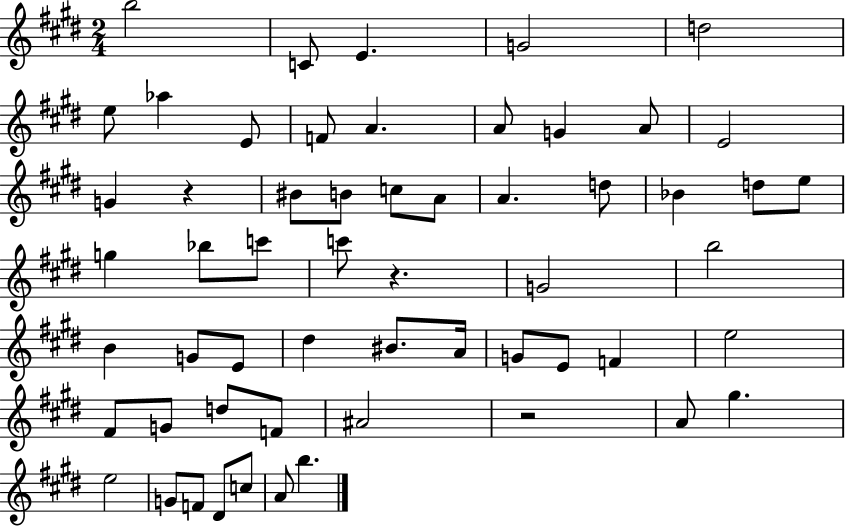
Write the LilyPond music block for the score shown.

{
  \clef treble
  \numericTimeSignature
  \time 2/4
  \key e \major
  b''2 | c'8 e'4. | g'2 | d''2 | \break e''8 aes''4 e'8 | f'8 a'4. | a'8 g'4 a'8 | e'2 | \break g'4 r4 | bis'8 b'8 c''8 a'8 | a'4. d''8 | bes'4 d''8 e''8 | \break g''4 bes''8 c'''8 | c'''8 r4. | g'2 | b''2 | \break b'4 g'8 e'8 | dis''4 bis'8. a'16 | g'8 e'8 f'4 | e''2 | \break fis'8 g'8 d''8 f'8 | ais'2 | r2 | a'8 gis''4. | \break e''2 | g'8 f'8 dis'8 c''8 | a'8 b''4. | \bar "|."
}